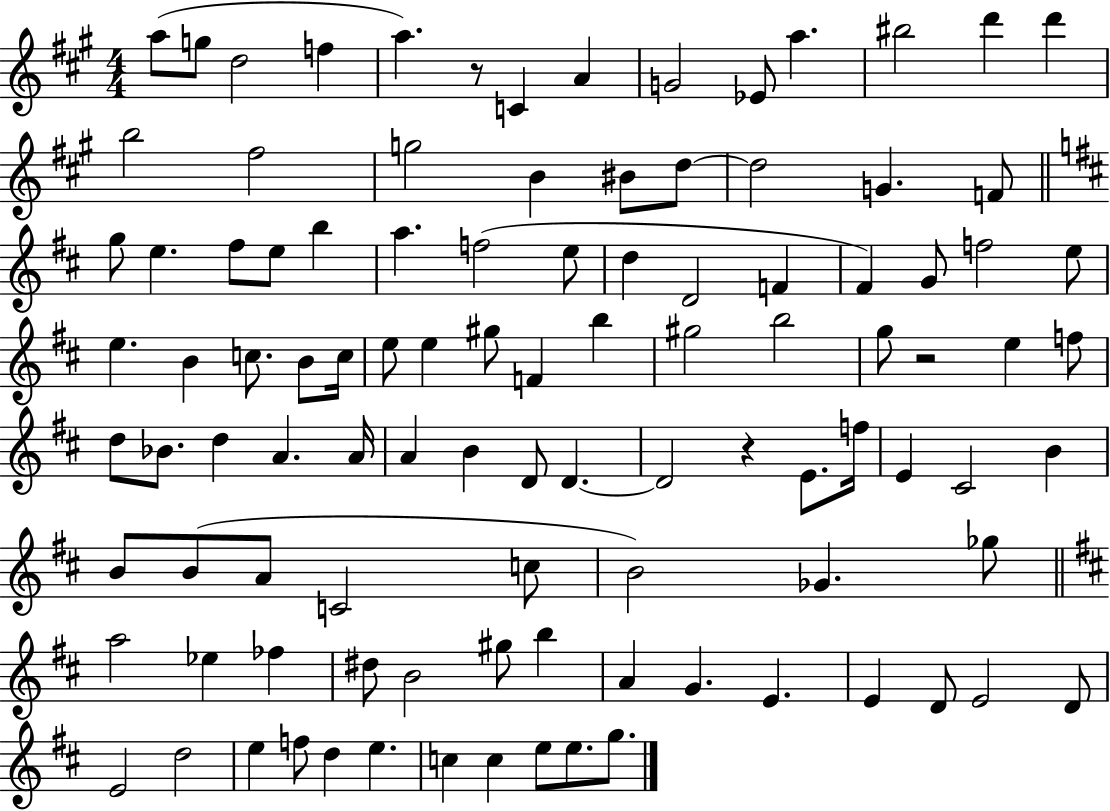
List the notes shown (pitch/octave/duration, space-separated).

A5/e G5/e D5/h F5/q A5/q. R/e C4/q A4/q G4/h Eb4/e A5/q. B#5/h D6/q D6/q B5/h F#5/h G5/h B4/q B#4/e D5/e D5/h G4/q. F4/e G5/e E5/q. F#5/e E5/e B5/q A5/q. F5/h E5/e D5/q D4/h F4/q F#4/q G4/e F5/h E5/e E5/q. B4/q C5/e. B4/e C5/s E5/e E5/q G#5/e F4/q B5/q G#5/h B5/h G5/e R/h E5/q F5/e D5/e Bb4/e. D5/q A4/q. A4/s A4/q B4/q D4/e D4/q. D4/h R/q E4/e. F5/s E4/q C#4/h B4/q B4/e B4/e A4/e C4/h C5/e B4/h Gb4/q. Gb5/e A5/h Eb5/q Fb5/q D#5/e B4/h G#5/e B5/q A4/q G4/q. E4/q. E4/q D4/e E4/h D4/e E4/h D5/h E5/q F5/e D5/q E5/q. C5/q C5/q E5/e E5/e. G5/e.